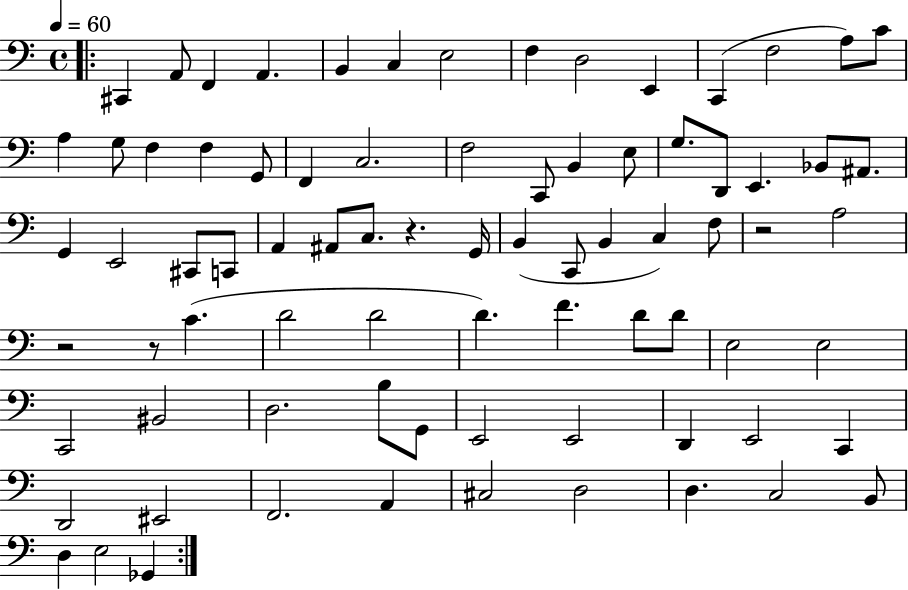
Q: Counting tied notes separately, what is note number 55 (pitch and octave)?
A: B#2